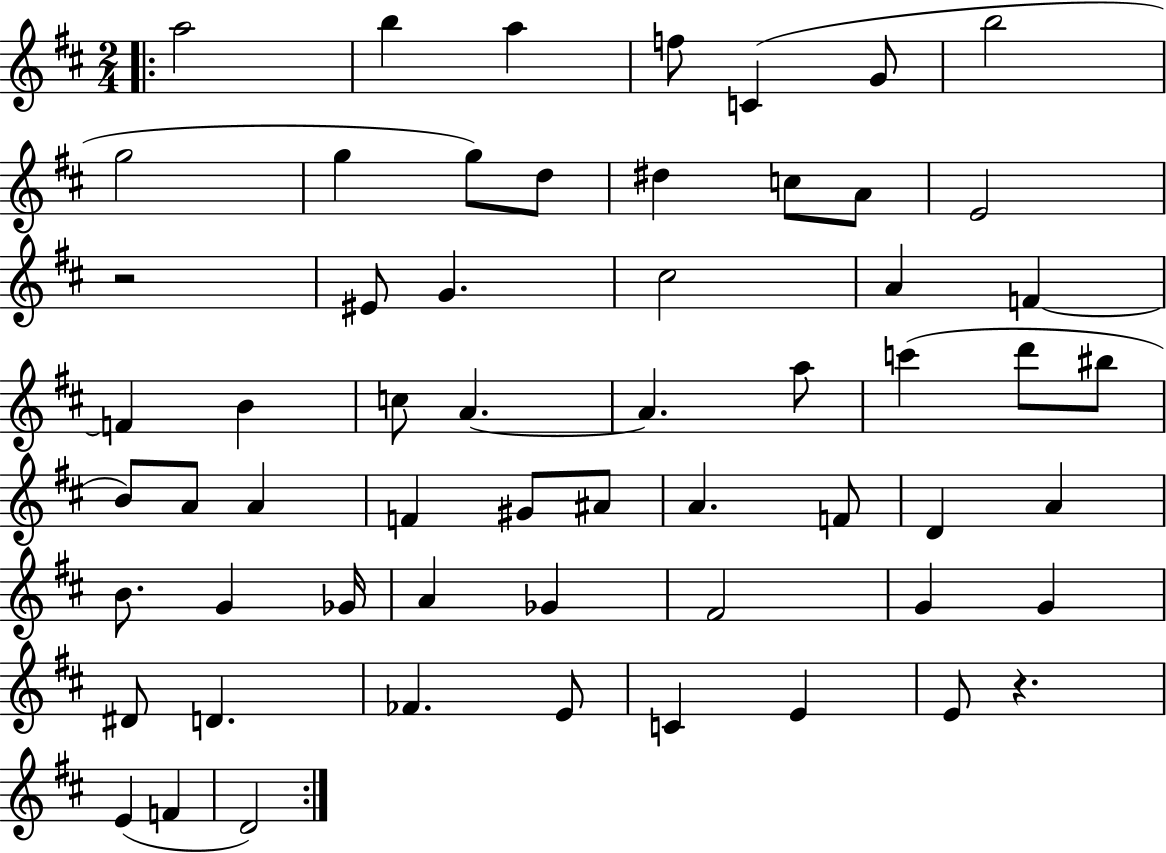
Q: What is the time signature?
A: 2/4